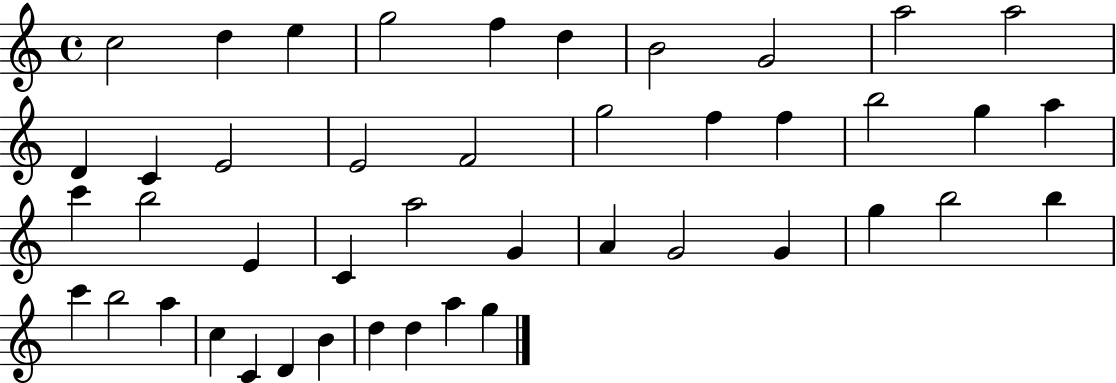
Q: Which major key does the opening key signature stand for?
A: C major